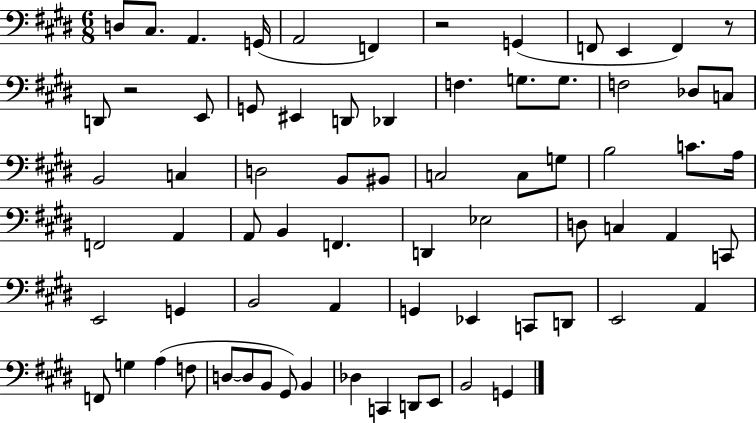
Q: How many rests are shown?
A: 3